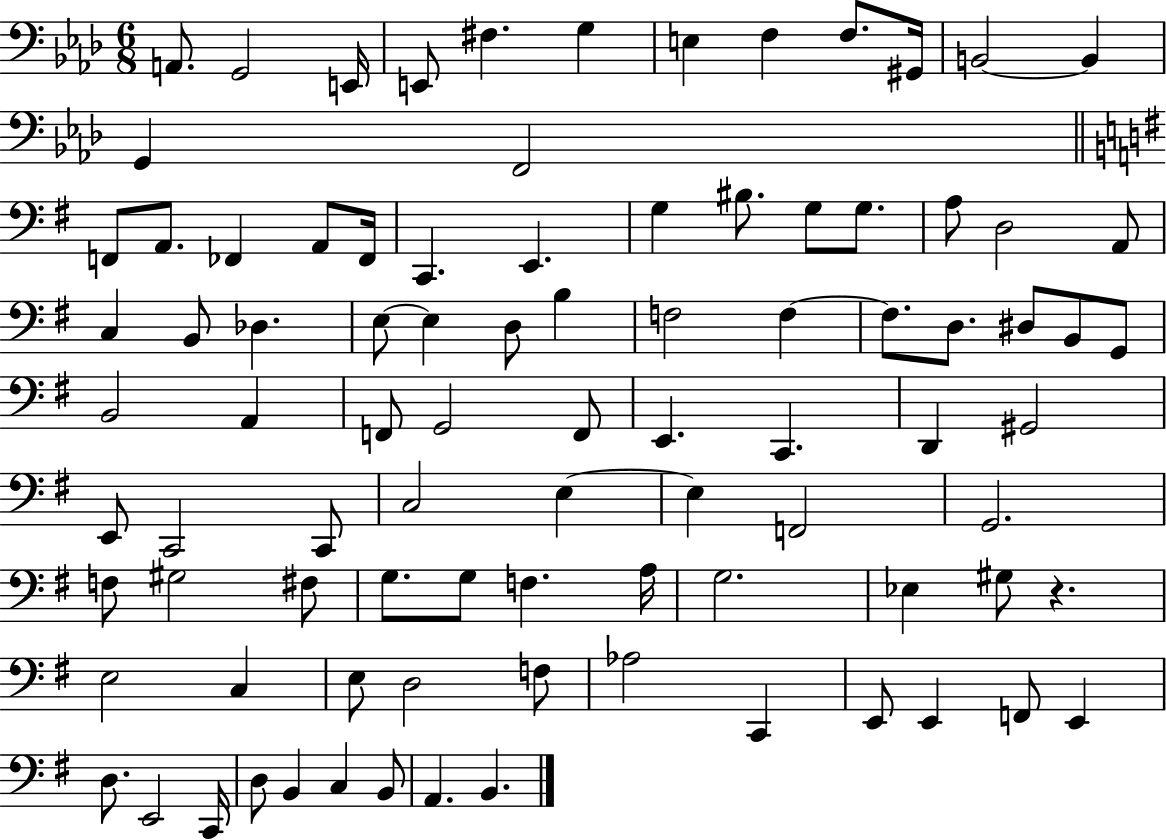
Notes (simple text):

A2/e. G2/h E2/s E2/e F#3/q. G3/q E3/q F3/q F3/e. G#2/s B2/h B2/q G2/q F2/h F2/e A2/e. Fb2/q A2/e Fb2/s C2/q. E2/q. G3/q B#3/e. G3/e G3/e. A3/e D3/h A2/e C3/q B2/e Db3/q. E3/e E3/q D3/e B3/q F3/h F3/q F3/e. D3/e. D#3/e B2/e G2/e B2/h A2/q F2/e G2/h F2/e E2/q. C2/q. D2/q G#2/h E2/e C2/h C2/e C3/h E3/q E3/q F2/h G2/h. F3/e G#3/h F#3/e G3/e. G3/e F3/q. A3/s G3/h. Eb3/q G#3/e R/q. E3/h C3/q E3/e D3/h F3/e Ab3/h C2/q E2/e E2/q F2/e E2/q D3/e. E2/h C2/s D3/e B2/q C3/q B2/e A2/q. B2/q.